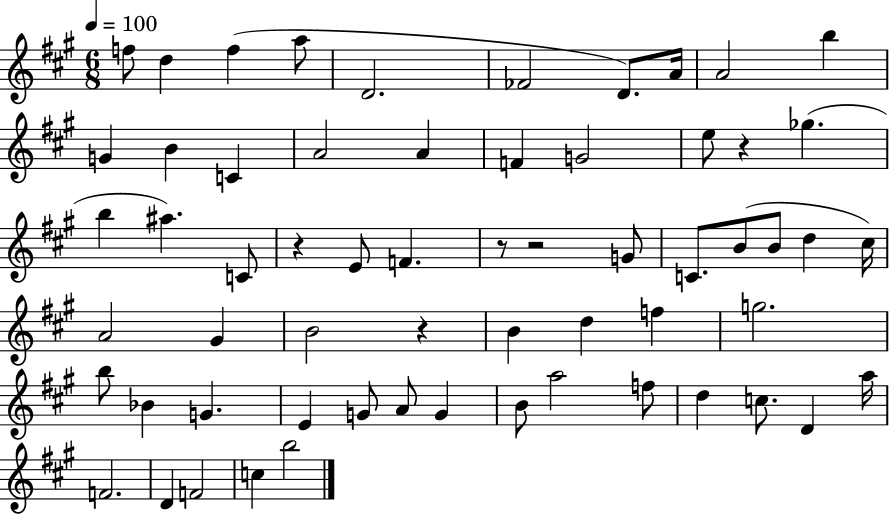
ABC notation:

X:1
T:
M:6/8
L:1/8
Q:1/4=100
K:A
=f d2 (=f2 a | D6 | _F4 D3/2) A/2 | A4 b2 |
=G2 B2 =C2 | A4 A2 | =F2 =G4 | e z2 (_g3 |
b2 ^a3) =C | z2 E =F3 | z z4 =G | =C3/2 (B B d2 ^c/2) |
A4 G2 | B4 z2 | B2 d2 =f2 | =g6 |
b _B2 =G3 | E2 =G A =G2 | B a4 =f | d2 =c3/2 D2 a/2 |
=F6 | D2 =F4 | =c2 b4 |]